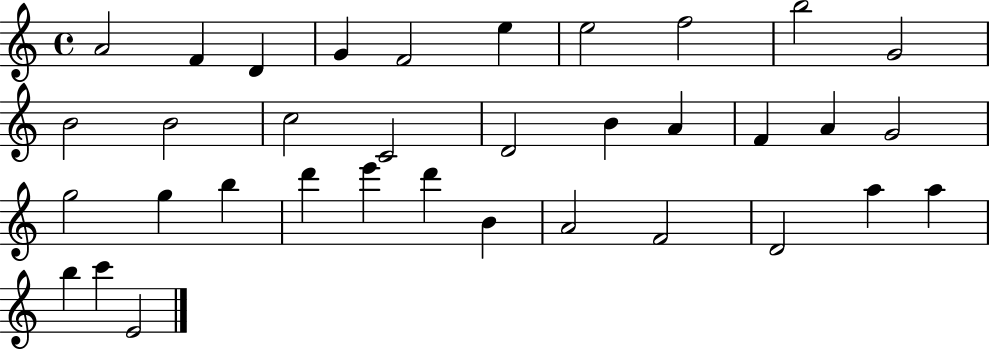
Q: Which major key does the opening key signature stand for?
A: C major